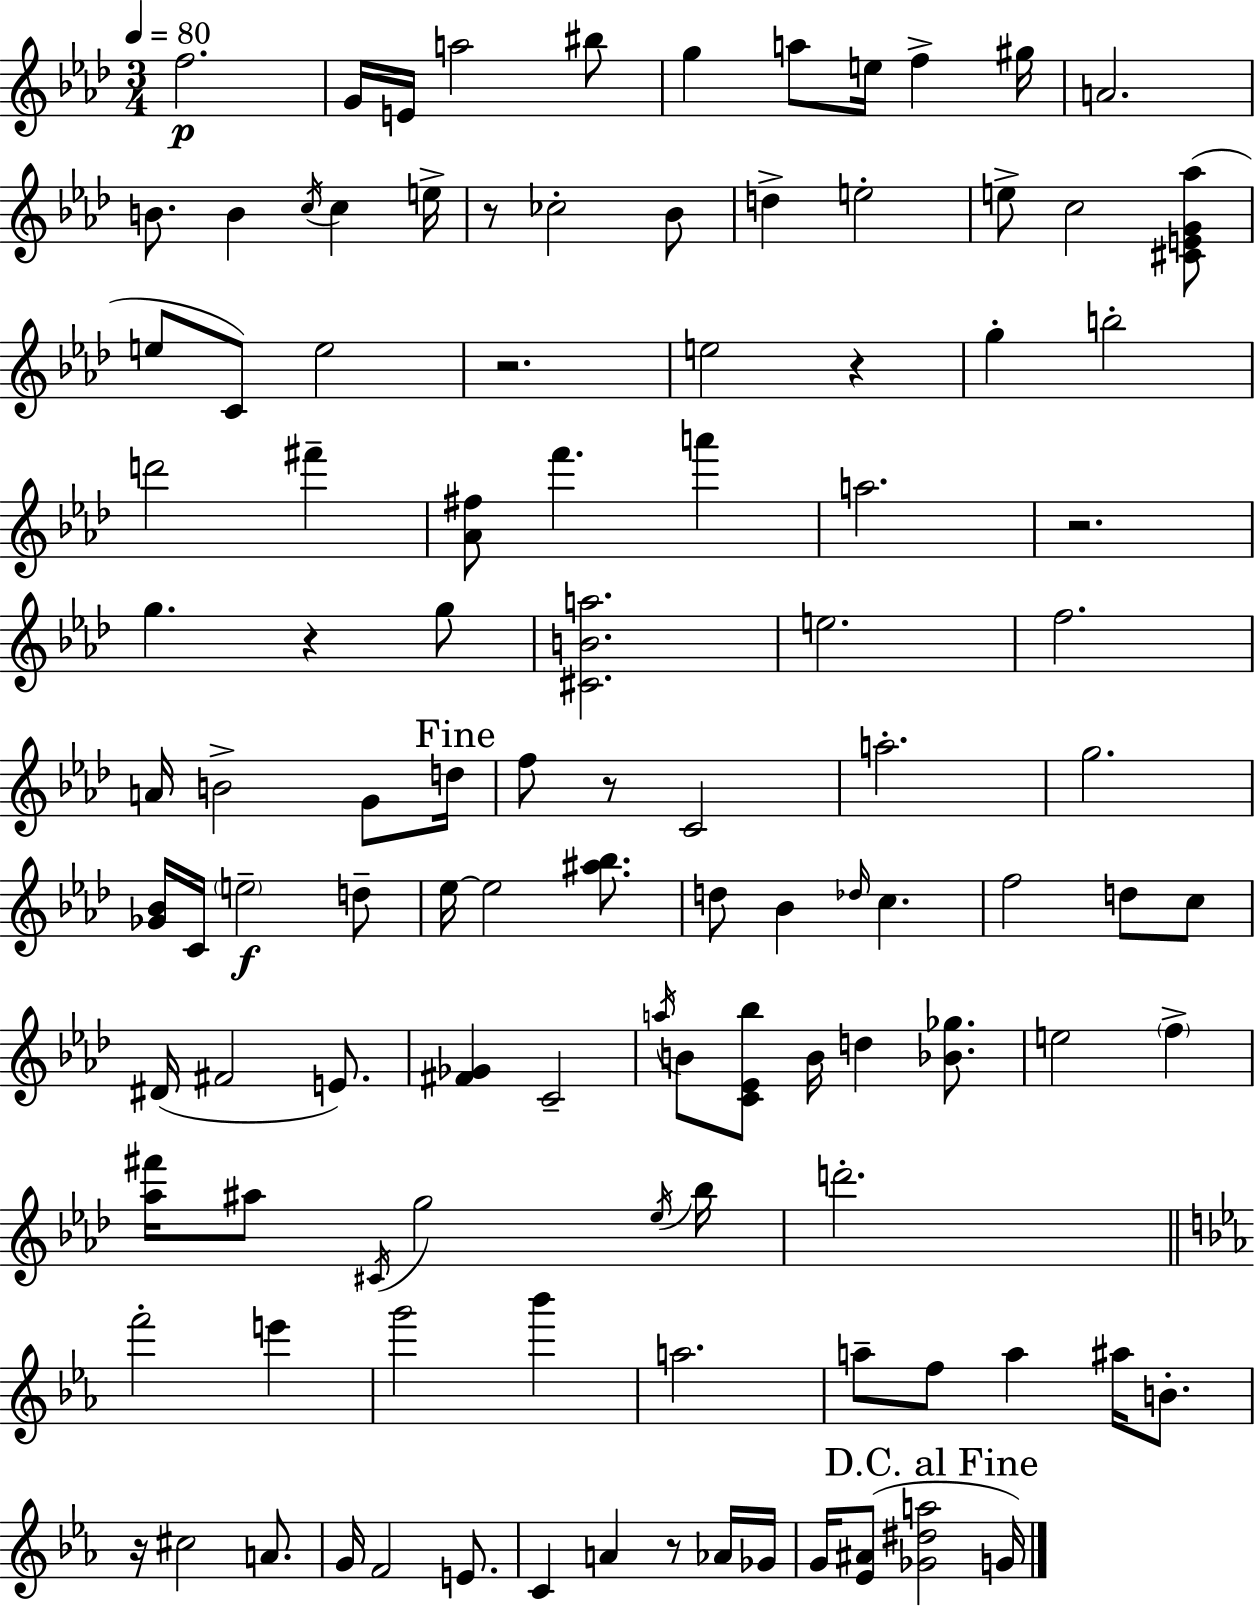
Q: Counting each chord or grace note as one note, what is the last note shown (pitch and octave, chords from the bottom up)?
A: G4